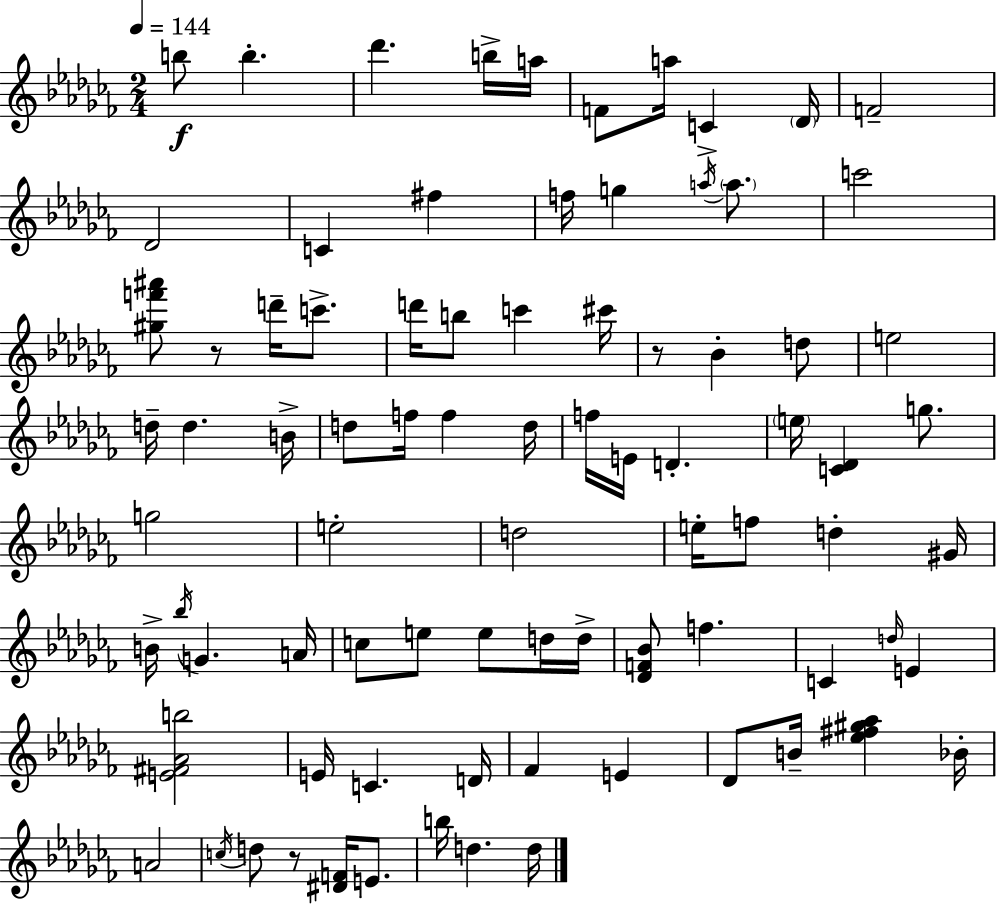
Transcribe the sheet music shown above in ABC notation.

X:1
T:
M:2/4
L:1/8
Q:1/4=144
K:Abm
!f!=b .=b3 | d'3 !accent!=b/2 =a/2 | =F =a/2 !accent!=C2 D/2 | !tenuto!=F4 |
D4 | =C2 ^f2 | =f/2 =g2 {/=a/2} =a3/2 | =c'4 |
[^g=f'^a'] z !tenuto!=d'/2 !accent!=c'3/2 | =d'/2 =b =c'2 ^c'/2 | z .B2 =d | =e4 |
!tenuto!=d/2 =d3 !accent!=B/2 | =d =f/2 =f2 =d/2 | =f/2 =E/2 .=D3 | =e/2 [=CD]2 =g3/2 |
=g4 | .=e4 | =d4 | .=e/2 =f .=d2 ^G/2 |
!accent!=B/2 {/_b/2} =G3 =A/2 | =c =e =e =d/2 !accent!=d/2 | [D=FB] =f3 | =C2 {=d/2} =E2 |
[=E^FA=b]4 | =E/2 =C3 =D/2 | F2 =E2 | D !tenuto!=B/2 [e^f^ga]2 ._B/2 |
=A4 | {/=c/2} =d z [^D=F]/2 =E3/2 | =b/2 =d3 =d/2 |]